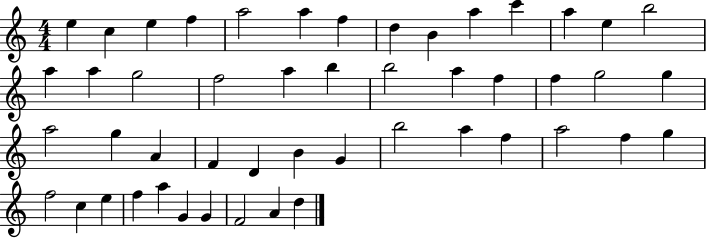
{
  \clef treble
  \numericTimeSignature
  \time 4/4
  \key c \major
  e''4 c''4 e''4 f''4 | a''2 a''4 f''4 | d''4 b'4 a''4 c'''4 | a''4 e''4 b''2 | \break a''4 a''4 g''2 | f''2 a''4 b''4 | b''2 a''4 f''4 | f''4 g''2 g''4 | \break a''2 g''4 a'4 | f'4 d'4 b'4 g'4 | b''2 a''4 f''4 | a''2 f''4 g''4 | \break f''2 c''4 e''4 | f''4 a''4 g'4 g'4 | f'2 a'4 d''4 | \bar "|."
}